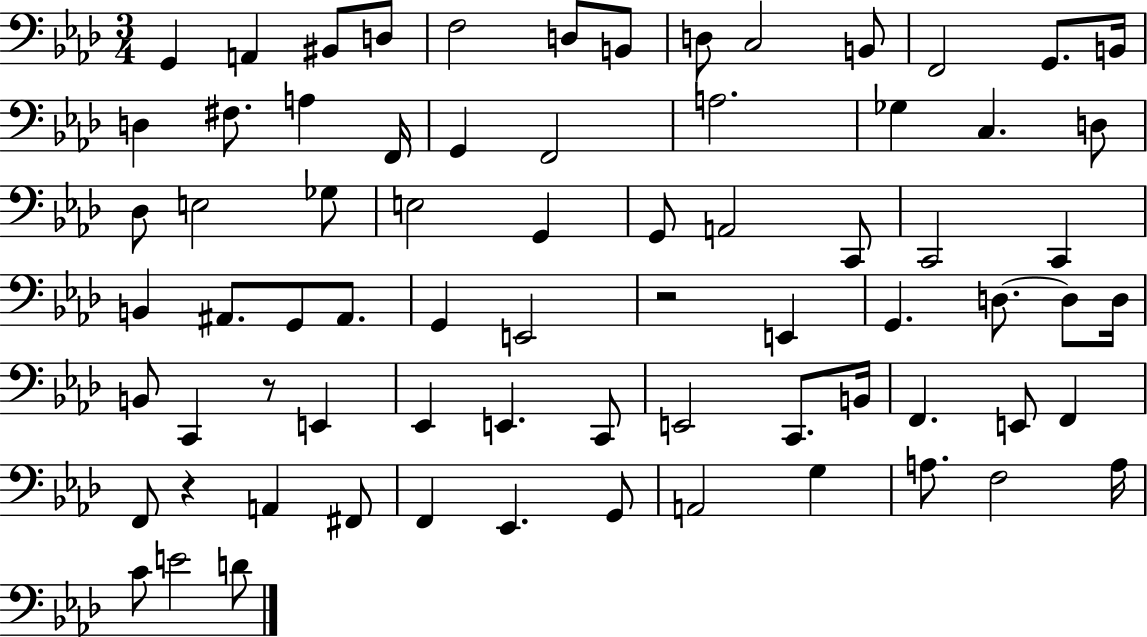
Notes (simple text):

G2/q A2/q B#2/e D3/e F3/h D3/e B2/e D3/e C3/h B2/e F2/h G2/e. B2/s D3/q F#3/e. A3/q F2/s G2/q F2/h A3/h. Gb3/q C3/q. D3/e Db3/e E3/h Gb3/e E3/h G2/q G2/e A2/h C2/e C2/h C2/q B2/q A#2/e. G2/e A#2/e. G2/q E2/h R/h E2/q G2/q. D3/e. D3/e D3/s B2/e C2/q R/e E2/q Eb2/q E2/q. C2/e E2/h C2/e. B2/s F2/q. E2/e F2/q F2/e R/q A2/q F#2/e F2/q Eb2/q. G2/e A2/h G3/q A3/e. F3/h A3/s C4/e E4/h D4/e